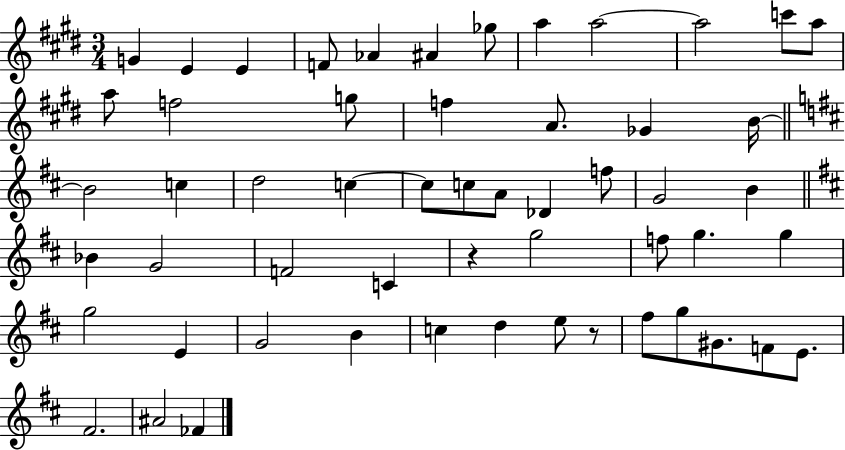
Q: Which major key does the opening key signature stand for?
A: E major